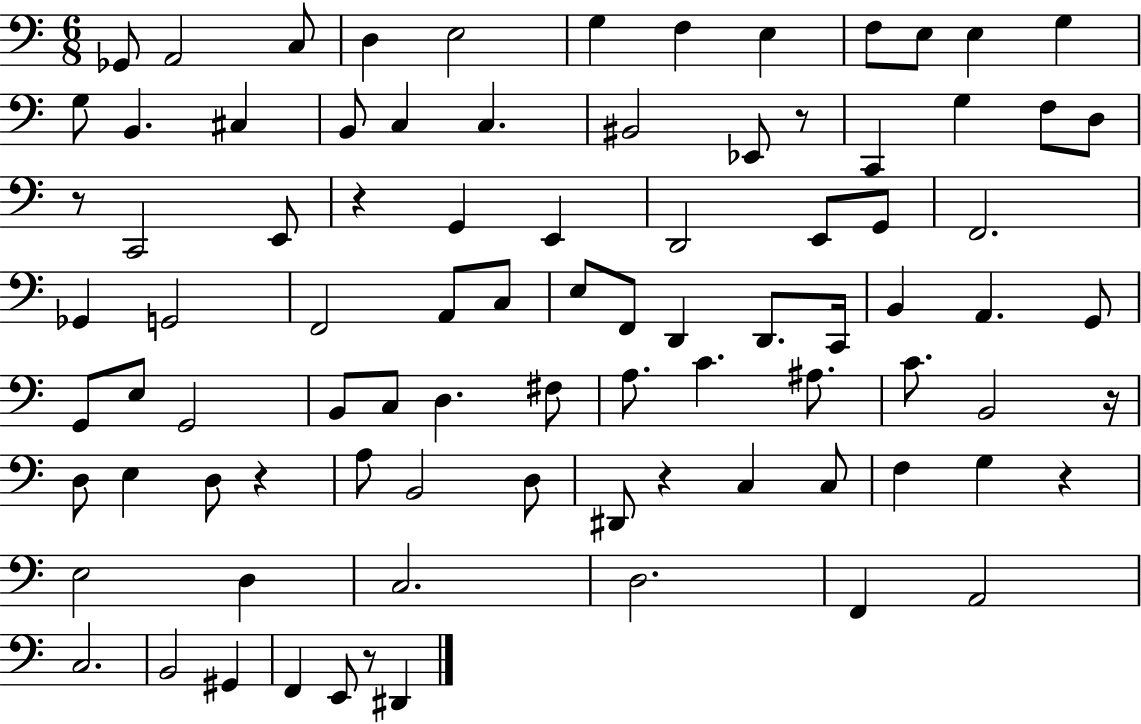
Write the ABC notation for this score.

X:1
T:
M:6/8
L:1/8
K:C clef=bass
_G,, A,,4 C, | D,2 E,4 | G,2 F,2 E,2 | F, E, E,2 G,2 |
G, B,,3 ^C,2 | B,, C,2 C,3 | ^B,,4 _E,, z | C,,2 G,2 F, D, |
z C,,4 E,, | z2 G,,2 E,,2 | D,,4 E,, G,, | F,,6 |
_G,,2 =G,,4 | F,,4 A,, C, | E, F,, D,,2 D,,3/2 C,,/2 | B,,2 A,,3 G,, |
G,, E, G,,4 | B,, C, D,3 ^F, | A,3/2 C3 ^A,3/2 | C3/2 B,,4 z/2 |
D, E,2 D, z2 | A, B,,4 D, | ^D,, z2 C,2 C, | F,2 G,2 z2 |
E,4 D,2 | C,6 | D,6 | F,,2 A,,4 |
C,6 | B,,4 ^G,,2 | F,,2 E,, z ^D,,2 |]